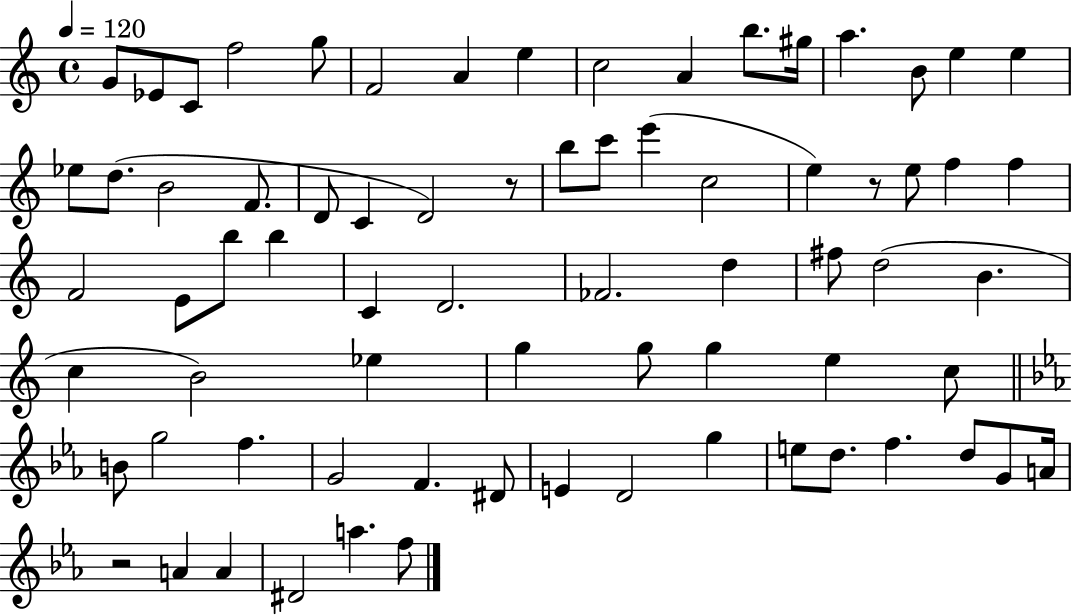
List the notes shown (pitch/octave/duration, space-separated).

G4/e Eb4/e C4/e F5/h G5/e F4/h A4/q E5/q C5/h A4/q B5/e. G#5/s A5/q. B4/e E5/q E5/q Eb5/e D5/e. B4/h F4/e. D4/e C4/q D4/h R/e B5/e C6/e E6/q C5/h E5/q R/e E5/e F5/q F5/q F4/h E4/e B5/e B5/q C4/q D4/h. Fb4/h. D5/q F#5/e D5/h B4/q. C5/q B4/h Eb5/q G5/q G5/e G5/q E5/q C5/e B4/e G5/h F5/q. G4/h F4/q. D#4/e E4/q D4/h G5/q E5/e D5/e. F5/q. D5/e G4/e A4/s R/h A4/q A4/q D#4/h A5/q. F5/e